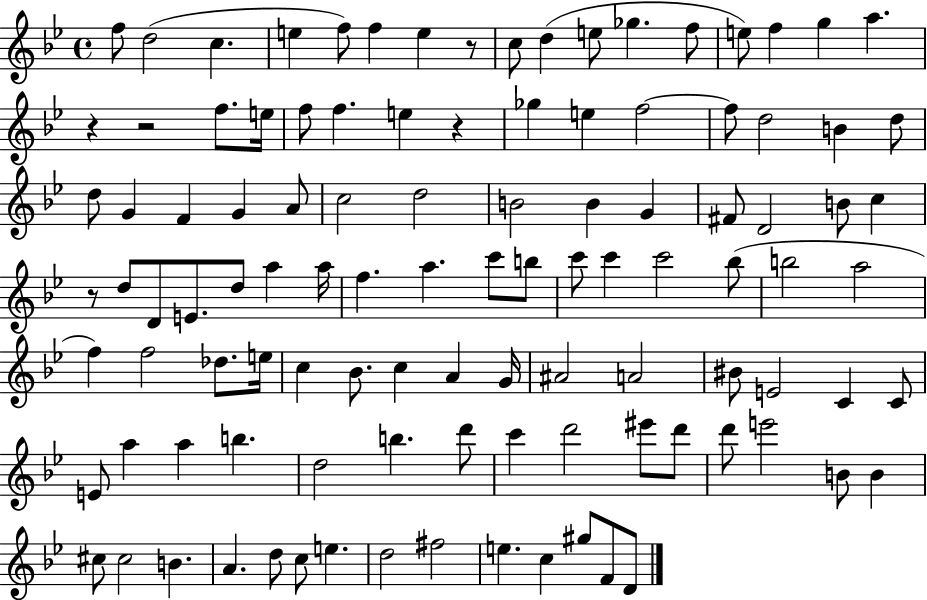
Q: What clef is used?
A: treble